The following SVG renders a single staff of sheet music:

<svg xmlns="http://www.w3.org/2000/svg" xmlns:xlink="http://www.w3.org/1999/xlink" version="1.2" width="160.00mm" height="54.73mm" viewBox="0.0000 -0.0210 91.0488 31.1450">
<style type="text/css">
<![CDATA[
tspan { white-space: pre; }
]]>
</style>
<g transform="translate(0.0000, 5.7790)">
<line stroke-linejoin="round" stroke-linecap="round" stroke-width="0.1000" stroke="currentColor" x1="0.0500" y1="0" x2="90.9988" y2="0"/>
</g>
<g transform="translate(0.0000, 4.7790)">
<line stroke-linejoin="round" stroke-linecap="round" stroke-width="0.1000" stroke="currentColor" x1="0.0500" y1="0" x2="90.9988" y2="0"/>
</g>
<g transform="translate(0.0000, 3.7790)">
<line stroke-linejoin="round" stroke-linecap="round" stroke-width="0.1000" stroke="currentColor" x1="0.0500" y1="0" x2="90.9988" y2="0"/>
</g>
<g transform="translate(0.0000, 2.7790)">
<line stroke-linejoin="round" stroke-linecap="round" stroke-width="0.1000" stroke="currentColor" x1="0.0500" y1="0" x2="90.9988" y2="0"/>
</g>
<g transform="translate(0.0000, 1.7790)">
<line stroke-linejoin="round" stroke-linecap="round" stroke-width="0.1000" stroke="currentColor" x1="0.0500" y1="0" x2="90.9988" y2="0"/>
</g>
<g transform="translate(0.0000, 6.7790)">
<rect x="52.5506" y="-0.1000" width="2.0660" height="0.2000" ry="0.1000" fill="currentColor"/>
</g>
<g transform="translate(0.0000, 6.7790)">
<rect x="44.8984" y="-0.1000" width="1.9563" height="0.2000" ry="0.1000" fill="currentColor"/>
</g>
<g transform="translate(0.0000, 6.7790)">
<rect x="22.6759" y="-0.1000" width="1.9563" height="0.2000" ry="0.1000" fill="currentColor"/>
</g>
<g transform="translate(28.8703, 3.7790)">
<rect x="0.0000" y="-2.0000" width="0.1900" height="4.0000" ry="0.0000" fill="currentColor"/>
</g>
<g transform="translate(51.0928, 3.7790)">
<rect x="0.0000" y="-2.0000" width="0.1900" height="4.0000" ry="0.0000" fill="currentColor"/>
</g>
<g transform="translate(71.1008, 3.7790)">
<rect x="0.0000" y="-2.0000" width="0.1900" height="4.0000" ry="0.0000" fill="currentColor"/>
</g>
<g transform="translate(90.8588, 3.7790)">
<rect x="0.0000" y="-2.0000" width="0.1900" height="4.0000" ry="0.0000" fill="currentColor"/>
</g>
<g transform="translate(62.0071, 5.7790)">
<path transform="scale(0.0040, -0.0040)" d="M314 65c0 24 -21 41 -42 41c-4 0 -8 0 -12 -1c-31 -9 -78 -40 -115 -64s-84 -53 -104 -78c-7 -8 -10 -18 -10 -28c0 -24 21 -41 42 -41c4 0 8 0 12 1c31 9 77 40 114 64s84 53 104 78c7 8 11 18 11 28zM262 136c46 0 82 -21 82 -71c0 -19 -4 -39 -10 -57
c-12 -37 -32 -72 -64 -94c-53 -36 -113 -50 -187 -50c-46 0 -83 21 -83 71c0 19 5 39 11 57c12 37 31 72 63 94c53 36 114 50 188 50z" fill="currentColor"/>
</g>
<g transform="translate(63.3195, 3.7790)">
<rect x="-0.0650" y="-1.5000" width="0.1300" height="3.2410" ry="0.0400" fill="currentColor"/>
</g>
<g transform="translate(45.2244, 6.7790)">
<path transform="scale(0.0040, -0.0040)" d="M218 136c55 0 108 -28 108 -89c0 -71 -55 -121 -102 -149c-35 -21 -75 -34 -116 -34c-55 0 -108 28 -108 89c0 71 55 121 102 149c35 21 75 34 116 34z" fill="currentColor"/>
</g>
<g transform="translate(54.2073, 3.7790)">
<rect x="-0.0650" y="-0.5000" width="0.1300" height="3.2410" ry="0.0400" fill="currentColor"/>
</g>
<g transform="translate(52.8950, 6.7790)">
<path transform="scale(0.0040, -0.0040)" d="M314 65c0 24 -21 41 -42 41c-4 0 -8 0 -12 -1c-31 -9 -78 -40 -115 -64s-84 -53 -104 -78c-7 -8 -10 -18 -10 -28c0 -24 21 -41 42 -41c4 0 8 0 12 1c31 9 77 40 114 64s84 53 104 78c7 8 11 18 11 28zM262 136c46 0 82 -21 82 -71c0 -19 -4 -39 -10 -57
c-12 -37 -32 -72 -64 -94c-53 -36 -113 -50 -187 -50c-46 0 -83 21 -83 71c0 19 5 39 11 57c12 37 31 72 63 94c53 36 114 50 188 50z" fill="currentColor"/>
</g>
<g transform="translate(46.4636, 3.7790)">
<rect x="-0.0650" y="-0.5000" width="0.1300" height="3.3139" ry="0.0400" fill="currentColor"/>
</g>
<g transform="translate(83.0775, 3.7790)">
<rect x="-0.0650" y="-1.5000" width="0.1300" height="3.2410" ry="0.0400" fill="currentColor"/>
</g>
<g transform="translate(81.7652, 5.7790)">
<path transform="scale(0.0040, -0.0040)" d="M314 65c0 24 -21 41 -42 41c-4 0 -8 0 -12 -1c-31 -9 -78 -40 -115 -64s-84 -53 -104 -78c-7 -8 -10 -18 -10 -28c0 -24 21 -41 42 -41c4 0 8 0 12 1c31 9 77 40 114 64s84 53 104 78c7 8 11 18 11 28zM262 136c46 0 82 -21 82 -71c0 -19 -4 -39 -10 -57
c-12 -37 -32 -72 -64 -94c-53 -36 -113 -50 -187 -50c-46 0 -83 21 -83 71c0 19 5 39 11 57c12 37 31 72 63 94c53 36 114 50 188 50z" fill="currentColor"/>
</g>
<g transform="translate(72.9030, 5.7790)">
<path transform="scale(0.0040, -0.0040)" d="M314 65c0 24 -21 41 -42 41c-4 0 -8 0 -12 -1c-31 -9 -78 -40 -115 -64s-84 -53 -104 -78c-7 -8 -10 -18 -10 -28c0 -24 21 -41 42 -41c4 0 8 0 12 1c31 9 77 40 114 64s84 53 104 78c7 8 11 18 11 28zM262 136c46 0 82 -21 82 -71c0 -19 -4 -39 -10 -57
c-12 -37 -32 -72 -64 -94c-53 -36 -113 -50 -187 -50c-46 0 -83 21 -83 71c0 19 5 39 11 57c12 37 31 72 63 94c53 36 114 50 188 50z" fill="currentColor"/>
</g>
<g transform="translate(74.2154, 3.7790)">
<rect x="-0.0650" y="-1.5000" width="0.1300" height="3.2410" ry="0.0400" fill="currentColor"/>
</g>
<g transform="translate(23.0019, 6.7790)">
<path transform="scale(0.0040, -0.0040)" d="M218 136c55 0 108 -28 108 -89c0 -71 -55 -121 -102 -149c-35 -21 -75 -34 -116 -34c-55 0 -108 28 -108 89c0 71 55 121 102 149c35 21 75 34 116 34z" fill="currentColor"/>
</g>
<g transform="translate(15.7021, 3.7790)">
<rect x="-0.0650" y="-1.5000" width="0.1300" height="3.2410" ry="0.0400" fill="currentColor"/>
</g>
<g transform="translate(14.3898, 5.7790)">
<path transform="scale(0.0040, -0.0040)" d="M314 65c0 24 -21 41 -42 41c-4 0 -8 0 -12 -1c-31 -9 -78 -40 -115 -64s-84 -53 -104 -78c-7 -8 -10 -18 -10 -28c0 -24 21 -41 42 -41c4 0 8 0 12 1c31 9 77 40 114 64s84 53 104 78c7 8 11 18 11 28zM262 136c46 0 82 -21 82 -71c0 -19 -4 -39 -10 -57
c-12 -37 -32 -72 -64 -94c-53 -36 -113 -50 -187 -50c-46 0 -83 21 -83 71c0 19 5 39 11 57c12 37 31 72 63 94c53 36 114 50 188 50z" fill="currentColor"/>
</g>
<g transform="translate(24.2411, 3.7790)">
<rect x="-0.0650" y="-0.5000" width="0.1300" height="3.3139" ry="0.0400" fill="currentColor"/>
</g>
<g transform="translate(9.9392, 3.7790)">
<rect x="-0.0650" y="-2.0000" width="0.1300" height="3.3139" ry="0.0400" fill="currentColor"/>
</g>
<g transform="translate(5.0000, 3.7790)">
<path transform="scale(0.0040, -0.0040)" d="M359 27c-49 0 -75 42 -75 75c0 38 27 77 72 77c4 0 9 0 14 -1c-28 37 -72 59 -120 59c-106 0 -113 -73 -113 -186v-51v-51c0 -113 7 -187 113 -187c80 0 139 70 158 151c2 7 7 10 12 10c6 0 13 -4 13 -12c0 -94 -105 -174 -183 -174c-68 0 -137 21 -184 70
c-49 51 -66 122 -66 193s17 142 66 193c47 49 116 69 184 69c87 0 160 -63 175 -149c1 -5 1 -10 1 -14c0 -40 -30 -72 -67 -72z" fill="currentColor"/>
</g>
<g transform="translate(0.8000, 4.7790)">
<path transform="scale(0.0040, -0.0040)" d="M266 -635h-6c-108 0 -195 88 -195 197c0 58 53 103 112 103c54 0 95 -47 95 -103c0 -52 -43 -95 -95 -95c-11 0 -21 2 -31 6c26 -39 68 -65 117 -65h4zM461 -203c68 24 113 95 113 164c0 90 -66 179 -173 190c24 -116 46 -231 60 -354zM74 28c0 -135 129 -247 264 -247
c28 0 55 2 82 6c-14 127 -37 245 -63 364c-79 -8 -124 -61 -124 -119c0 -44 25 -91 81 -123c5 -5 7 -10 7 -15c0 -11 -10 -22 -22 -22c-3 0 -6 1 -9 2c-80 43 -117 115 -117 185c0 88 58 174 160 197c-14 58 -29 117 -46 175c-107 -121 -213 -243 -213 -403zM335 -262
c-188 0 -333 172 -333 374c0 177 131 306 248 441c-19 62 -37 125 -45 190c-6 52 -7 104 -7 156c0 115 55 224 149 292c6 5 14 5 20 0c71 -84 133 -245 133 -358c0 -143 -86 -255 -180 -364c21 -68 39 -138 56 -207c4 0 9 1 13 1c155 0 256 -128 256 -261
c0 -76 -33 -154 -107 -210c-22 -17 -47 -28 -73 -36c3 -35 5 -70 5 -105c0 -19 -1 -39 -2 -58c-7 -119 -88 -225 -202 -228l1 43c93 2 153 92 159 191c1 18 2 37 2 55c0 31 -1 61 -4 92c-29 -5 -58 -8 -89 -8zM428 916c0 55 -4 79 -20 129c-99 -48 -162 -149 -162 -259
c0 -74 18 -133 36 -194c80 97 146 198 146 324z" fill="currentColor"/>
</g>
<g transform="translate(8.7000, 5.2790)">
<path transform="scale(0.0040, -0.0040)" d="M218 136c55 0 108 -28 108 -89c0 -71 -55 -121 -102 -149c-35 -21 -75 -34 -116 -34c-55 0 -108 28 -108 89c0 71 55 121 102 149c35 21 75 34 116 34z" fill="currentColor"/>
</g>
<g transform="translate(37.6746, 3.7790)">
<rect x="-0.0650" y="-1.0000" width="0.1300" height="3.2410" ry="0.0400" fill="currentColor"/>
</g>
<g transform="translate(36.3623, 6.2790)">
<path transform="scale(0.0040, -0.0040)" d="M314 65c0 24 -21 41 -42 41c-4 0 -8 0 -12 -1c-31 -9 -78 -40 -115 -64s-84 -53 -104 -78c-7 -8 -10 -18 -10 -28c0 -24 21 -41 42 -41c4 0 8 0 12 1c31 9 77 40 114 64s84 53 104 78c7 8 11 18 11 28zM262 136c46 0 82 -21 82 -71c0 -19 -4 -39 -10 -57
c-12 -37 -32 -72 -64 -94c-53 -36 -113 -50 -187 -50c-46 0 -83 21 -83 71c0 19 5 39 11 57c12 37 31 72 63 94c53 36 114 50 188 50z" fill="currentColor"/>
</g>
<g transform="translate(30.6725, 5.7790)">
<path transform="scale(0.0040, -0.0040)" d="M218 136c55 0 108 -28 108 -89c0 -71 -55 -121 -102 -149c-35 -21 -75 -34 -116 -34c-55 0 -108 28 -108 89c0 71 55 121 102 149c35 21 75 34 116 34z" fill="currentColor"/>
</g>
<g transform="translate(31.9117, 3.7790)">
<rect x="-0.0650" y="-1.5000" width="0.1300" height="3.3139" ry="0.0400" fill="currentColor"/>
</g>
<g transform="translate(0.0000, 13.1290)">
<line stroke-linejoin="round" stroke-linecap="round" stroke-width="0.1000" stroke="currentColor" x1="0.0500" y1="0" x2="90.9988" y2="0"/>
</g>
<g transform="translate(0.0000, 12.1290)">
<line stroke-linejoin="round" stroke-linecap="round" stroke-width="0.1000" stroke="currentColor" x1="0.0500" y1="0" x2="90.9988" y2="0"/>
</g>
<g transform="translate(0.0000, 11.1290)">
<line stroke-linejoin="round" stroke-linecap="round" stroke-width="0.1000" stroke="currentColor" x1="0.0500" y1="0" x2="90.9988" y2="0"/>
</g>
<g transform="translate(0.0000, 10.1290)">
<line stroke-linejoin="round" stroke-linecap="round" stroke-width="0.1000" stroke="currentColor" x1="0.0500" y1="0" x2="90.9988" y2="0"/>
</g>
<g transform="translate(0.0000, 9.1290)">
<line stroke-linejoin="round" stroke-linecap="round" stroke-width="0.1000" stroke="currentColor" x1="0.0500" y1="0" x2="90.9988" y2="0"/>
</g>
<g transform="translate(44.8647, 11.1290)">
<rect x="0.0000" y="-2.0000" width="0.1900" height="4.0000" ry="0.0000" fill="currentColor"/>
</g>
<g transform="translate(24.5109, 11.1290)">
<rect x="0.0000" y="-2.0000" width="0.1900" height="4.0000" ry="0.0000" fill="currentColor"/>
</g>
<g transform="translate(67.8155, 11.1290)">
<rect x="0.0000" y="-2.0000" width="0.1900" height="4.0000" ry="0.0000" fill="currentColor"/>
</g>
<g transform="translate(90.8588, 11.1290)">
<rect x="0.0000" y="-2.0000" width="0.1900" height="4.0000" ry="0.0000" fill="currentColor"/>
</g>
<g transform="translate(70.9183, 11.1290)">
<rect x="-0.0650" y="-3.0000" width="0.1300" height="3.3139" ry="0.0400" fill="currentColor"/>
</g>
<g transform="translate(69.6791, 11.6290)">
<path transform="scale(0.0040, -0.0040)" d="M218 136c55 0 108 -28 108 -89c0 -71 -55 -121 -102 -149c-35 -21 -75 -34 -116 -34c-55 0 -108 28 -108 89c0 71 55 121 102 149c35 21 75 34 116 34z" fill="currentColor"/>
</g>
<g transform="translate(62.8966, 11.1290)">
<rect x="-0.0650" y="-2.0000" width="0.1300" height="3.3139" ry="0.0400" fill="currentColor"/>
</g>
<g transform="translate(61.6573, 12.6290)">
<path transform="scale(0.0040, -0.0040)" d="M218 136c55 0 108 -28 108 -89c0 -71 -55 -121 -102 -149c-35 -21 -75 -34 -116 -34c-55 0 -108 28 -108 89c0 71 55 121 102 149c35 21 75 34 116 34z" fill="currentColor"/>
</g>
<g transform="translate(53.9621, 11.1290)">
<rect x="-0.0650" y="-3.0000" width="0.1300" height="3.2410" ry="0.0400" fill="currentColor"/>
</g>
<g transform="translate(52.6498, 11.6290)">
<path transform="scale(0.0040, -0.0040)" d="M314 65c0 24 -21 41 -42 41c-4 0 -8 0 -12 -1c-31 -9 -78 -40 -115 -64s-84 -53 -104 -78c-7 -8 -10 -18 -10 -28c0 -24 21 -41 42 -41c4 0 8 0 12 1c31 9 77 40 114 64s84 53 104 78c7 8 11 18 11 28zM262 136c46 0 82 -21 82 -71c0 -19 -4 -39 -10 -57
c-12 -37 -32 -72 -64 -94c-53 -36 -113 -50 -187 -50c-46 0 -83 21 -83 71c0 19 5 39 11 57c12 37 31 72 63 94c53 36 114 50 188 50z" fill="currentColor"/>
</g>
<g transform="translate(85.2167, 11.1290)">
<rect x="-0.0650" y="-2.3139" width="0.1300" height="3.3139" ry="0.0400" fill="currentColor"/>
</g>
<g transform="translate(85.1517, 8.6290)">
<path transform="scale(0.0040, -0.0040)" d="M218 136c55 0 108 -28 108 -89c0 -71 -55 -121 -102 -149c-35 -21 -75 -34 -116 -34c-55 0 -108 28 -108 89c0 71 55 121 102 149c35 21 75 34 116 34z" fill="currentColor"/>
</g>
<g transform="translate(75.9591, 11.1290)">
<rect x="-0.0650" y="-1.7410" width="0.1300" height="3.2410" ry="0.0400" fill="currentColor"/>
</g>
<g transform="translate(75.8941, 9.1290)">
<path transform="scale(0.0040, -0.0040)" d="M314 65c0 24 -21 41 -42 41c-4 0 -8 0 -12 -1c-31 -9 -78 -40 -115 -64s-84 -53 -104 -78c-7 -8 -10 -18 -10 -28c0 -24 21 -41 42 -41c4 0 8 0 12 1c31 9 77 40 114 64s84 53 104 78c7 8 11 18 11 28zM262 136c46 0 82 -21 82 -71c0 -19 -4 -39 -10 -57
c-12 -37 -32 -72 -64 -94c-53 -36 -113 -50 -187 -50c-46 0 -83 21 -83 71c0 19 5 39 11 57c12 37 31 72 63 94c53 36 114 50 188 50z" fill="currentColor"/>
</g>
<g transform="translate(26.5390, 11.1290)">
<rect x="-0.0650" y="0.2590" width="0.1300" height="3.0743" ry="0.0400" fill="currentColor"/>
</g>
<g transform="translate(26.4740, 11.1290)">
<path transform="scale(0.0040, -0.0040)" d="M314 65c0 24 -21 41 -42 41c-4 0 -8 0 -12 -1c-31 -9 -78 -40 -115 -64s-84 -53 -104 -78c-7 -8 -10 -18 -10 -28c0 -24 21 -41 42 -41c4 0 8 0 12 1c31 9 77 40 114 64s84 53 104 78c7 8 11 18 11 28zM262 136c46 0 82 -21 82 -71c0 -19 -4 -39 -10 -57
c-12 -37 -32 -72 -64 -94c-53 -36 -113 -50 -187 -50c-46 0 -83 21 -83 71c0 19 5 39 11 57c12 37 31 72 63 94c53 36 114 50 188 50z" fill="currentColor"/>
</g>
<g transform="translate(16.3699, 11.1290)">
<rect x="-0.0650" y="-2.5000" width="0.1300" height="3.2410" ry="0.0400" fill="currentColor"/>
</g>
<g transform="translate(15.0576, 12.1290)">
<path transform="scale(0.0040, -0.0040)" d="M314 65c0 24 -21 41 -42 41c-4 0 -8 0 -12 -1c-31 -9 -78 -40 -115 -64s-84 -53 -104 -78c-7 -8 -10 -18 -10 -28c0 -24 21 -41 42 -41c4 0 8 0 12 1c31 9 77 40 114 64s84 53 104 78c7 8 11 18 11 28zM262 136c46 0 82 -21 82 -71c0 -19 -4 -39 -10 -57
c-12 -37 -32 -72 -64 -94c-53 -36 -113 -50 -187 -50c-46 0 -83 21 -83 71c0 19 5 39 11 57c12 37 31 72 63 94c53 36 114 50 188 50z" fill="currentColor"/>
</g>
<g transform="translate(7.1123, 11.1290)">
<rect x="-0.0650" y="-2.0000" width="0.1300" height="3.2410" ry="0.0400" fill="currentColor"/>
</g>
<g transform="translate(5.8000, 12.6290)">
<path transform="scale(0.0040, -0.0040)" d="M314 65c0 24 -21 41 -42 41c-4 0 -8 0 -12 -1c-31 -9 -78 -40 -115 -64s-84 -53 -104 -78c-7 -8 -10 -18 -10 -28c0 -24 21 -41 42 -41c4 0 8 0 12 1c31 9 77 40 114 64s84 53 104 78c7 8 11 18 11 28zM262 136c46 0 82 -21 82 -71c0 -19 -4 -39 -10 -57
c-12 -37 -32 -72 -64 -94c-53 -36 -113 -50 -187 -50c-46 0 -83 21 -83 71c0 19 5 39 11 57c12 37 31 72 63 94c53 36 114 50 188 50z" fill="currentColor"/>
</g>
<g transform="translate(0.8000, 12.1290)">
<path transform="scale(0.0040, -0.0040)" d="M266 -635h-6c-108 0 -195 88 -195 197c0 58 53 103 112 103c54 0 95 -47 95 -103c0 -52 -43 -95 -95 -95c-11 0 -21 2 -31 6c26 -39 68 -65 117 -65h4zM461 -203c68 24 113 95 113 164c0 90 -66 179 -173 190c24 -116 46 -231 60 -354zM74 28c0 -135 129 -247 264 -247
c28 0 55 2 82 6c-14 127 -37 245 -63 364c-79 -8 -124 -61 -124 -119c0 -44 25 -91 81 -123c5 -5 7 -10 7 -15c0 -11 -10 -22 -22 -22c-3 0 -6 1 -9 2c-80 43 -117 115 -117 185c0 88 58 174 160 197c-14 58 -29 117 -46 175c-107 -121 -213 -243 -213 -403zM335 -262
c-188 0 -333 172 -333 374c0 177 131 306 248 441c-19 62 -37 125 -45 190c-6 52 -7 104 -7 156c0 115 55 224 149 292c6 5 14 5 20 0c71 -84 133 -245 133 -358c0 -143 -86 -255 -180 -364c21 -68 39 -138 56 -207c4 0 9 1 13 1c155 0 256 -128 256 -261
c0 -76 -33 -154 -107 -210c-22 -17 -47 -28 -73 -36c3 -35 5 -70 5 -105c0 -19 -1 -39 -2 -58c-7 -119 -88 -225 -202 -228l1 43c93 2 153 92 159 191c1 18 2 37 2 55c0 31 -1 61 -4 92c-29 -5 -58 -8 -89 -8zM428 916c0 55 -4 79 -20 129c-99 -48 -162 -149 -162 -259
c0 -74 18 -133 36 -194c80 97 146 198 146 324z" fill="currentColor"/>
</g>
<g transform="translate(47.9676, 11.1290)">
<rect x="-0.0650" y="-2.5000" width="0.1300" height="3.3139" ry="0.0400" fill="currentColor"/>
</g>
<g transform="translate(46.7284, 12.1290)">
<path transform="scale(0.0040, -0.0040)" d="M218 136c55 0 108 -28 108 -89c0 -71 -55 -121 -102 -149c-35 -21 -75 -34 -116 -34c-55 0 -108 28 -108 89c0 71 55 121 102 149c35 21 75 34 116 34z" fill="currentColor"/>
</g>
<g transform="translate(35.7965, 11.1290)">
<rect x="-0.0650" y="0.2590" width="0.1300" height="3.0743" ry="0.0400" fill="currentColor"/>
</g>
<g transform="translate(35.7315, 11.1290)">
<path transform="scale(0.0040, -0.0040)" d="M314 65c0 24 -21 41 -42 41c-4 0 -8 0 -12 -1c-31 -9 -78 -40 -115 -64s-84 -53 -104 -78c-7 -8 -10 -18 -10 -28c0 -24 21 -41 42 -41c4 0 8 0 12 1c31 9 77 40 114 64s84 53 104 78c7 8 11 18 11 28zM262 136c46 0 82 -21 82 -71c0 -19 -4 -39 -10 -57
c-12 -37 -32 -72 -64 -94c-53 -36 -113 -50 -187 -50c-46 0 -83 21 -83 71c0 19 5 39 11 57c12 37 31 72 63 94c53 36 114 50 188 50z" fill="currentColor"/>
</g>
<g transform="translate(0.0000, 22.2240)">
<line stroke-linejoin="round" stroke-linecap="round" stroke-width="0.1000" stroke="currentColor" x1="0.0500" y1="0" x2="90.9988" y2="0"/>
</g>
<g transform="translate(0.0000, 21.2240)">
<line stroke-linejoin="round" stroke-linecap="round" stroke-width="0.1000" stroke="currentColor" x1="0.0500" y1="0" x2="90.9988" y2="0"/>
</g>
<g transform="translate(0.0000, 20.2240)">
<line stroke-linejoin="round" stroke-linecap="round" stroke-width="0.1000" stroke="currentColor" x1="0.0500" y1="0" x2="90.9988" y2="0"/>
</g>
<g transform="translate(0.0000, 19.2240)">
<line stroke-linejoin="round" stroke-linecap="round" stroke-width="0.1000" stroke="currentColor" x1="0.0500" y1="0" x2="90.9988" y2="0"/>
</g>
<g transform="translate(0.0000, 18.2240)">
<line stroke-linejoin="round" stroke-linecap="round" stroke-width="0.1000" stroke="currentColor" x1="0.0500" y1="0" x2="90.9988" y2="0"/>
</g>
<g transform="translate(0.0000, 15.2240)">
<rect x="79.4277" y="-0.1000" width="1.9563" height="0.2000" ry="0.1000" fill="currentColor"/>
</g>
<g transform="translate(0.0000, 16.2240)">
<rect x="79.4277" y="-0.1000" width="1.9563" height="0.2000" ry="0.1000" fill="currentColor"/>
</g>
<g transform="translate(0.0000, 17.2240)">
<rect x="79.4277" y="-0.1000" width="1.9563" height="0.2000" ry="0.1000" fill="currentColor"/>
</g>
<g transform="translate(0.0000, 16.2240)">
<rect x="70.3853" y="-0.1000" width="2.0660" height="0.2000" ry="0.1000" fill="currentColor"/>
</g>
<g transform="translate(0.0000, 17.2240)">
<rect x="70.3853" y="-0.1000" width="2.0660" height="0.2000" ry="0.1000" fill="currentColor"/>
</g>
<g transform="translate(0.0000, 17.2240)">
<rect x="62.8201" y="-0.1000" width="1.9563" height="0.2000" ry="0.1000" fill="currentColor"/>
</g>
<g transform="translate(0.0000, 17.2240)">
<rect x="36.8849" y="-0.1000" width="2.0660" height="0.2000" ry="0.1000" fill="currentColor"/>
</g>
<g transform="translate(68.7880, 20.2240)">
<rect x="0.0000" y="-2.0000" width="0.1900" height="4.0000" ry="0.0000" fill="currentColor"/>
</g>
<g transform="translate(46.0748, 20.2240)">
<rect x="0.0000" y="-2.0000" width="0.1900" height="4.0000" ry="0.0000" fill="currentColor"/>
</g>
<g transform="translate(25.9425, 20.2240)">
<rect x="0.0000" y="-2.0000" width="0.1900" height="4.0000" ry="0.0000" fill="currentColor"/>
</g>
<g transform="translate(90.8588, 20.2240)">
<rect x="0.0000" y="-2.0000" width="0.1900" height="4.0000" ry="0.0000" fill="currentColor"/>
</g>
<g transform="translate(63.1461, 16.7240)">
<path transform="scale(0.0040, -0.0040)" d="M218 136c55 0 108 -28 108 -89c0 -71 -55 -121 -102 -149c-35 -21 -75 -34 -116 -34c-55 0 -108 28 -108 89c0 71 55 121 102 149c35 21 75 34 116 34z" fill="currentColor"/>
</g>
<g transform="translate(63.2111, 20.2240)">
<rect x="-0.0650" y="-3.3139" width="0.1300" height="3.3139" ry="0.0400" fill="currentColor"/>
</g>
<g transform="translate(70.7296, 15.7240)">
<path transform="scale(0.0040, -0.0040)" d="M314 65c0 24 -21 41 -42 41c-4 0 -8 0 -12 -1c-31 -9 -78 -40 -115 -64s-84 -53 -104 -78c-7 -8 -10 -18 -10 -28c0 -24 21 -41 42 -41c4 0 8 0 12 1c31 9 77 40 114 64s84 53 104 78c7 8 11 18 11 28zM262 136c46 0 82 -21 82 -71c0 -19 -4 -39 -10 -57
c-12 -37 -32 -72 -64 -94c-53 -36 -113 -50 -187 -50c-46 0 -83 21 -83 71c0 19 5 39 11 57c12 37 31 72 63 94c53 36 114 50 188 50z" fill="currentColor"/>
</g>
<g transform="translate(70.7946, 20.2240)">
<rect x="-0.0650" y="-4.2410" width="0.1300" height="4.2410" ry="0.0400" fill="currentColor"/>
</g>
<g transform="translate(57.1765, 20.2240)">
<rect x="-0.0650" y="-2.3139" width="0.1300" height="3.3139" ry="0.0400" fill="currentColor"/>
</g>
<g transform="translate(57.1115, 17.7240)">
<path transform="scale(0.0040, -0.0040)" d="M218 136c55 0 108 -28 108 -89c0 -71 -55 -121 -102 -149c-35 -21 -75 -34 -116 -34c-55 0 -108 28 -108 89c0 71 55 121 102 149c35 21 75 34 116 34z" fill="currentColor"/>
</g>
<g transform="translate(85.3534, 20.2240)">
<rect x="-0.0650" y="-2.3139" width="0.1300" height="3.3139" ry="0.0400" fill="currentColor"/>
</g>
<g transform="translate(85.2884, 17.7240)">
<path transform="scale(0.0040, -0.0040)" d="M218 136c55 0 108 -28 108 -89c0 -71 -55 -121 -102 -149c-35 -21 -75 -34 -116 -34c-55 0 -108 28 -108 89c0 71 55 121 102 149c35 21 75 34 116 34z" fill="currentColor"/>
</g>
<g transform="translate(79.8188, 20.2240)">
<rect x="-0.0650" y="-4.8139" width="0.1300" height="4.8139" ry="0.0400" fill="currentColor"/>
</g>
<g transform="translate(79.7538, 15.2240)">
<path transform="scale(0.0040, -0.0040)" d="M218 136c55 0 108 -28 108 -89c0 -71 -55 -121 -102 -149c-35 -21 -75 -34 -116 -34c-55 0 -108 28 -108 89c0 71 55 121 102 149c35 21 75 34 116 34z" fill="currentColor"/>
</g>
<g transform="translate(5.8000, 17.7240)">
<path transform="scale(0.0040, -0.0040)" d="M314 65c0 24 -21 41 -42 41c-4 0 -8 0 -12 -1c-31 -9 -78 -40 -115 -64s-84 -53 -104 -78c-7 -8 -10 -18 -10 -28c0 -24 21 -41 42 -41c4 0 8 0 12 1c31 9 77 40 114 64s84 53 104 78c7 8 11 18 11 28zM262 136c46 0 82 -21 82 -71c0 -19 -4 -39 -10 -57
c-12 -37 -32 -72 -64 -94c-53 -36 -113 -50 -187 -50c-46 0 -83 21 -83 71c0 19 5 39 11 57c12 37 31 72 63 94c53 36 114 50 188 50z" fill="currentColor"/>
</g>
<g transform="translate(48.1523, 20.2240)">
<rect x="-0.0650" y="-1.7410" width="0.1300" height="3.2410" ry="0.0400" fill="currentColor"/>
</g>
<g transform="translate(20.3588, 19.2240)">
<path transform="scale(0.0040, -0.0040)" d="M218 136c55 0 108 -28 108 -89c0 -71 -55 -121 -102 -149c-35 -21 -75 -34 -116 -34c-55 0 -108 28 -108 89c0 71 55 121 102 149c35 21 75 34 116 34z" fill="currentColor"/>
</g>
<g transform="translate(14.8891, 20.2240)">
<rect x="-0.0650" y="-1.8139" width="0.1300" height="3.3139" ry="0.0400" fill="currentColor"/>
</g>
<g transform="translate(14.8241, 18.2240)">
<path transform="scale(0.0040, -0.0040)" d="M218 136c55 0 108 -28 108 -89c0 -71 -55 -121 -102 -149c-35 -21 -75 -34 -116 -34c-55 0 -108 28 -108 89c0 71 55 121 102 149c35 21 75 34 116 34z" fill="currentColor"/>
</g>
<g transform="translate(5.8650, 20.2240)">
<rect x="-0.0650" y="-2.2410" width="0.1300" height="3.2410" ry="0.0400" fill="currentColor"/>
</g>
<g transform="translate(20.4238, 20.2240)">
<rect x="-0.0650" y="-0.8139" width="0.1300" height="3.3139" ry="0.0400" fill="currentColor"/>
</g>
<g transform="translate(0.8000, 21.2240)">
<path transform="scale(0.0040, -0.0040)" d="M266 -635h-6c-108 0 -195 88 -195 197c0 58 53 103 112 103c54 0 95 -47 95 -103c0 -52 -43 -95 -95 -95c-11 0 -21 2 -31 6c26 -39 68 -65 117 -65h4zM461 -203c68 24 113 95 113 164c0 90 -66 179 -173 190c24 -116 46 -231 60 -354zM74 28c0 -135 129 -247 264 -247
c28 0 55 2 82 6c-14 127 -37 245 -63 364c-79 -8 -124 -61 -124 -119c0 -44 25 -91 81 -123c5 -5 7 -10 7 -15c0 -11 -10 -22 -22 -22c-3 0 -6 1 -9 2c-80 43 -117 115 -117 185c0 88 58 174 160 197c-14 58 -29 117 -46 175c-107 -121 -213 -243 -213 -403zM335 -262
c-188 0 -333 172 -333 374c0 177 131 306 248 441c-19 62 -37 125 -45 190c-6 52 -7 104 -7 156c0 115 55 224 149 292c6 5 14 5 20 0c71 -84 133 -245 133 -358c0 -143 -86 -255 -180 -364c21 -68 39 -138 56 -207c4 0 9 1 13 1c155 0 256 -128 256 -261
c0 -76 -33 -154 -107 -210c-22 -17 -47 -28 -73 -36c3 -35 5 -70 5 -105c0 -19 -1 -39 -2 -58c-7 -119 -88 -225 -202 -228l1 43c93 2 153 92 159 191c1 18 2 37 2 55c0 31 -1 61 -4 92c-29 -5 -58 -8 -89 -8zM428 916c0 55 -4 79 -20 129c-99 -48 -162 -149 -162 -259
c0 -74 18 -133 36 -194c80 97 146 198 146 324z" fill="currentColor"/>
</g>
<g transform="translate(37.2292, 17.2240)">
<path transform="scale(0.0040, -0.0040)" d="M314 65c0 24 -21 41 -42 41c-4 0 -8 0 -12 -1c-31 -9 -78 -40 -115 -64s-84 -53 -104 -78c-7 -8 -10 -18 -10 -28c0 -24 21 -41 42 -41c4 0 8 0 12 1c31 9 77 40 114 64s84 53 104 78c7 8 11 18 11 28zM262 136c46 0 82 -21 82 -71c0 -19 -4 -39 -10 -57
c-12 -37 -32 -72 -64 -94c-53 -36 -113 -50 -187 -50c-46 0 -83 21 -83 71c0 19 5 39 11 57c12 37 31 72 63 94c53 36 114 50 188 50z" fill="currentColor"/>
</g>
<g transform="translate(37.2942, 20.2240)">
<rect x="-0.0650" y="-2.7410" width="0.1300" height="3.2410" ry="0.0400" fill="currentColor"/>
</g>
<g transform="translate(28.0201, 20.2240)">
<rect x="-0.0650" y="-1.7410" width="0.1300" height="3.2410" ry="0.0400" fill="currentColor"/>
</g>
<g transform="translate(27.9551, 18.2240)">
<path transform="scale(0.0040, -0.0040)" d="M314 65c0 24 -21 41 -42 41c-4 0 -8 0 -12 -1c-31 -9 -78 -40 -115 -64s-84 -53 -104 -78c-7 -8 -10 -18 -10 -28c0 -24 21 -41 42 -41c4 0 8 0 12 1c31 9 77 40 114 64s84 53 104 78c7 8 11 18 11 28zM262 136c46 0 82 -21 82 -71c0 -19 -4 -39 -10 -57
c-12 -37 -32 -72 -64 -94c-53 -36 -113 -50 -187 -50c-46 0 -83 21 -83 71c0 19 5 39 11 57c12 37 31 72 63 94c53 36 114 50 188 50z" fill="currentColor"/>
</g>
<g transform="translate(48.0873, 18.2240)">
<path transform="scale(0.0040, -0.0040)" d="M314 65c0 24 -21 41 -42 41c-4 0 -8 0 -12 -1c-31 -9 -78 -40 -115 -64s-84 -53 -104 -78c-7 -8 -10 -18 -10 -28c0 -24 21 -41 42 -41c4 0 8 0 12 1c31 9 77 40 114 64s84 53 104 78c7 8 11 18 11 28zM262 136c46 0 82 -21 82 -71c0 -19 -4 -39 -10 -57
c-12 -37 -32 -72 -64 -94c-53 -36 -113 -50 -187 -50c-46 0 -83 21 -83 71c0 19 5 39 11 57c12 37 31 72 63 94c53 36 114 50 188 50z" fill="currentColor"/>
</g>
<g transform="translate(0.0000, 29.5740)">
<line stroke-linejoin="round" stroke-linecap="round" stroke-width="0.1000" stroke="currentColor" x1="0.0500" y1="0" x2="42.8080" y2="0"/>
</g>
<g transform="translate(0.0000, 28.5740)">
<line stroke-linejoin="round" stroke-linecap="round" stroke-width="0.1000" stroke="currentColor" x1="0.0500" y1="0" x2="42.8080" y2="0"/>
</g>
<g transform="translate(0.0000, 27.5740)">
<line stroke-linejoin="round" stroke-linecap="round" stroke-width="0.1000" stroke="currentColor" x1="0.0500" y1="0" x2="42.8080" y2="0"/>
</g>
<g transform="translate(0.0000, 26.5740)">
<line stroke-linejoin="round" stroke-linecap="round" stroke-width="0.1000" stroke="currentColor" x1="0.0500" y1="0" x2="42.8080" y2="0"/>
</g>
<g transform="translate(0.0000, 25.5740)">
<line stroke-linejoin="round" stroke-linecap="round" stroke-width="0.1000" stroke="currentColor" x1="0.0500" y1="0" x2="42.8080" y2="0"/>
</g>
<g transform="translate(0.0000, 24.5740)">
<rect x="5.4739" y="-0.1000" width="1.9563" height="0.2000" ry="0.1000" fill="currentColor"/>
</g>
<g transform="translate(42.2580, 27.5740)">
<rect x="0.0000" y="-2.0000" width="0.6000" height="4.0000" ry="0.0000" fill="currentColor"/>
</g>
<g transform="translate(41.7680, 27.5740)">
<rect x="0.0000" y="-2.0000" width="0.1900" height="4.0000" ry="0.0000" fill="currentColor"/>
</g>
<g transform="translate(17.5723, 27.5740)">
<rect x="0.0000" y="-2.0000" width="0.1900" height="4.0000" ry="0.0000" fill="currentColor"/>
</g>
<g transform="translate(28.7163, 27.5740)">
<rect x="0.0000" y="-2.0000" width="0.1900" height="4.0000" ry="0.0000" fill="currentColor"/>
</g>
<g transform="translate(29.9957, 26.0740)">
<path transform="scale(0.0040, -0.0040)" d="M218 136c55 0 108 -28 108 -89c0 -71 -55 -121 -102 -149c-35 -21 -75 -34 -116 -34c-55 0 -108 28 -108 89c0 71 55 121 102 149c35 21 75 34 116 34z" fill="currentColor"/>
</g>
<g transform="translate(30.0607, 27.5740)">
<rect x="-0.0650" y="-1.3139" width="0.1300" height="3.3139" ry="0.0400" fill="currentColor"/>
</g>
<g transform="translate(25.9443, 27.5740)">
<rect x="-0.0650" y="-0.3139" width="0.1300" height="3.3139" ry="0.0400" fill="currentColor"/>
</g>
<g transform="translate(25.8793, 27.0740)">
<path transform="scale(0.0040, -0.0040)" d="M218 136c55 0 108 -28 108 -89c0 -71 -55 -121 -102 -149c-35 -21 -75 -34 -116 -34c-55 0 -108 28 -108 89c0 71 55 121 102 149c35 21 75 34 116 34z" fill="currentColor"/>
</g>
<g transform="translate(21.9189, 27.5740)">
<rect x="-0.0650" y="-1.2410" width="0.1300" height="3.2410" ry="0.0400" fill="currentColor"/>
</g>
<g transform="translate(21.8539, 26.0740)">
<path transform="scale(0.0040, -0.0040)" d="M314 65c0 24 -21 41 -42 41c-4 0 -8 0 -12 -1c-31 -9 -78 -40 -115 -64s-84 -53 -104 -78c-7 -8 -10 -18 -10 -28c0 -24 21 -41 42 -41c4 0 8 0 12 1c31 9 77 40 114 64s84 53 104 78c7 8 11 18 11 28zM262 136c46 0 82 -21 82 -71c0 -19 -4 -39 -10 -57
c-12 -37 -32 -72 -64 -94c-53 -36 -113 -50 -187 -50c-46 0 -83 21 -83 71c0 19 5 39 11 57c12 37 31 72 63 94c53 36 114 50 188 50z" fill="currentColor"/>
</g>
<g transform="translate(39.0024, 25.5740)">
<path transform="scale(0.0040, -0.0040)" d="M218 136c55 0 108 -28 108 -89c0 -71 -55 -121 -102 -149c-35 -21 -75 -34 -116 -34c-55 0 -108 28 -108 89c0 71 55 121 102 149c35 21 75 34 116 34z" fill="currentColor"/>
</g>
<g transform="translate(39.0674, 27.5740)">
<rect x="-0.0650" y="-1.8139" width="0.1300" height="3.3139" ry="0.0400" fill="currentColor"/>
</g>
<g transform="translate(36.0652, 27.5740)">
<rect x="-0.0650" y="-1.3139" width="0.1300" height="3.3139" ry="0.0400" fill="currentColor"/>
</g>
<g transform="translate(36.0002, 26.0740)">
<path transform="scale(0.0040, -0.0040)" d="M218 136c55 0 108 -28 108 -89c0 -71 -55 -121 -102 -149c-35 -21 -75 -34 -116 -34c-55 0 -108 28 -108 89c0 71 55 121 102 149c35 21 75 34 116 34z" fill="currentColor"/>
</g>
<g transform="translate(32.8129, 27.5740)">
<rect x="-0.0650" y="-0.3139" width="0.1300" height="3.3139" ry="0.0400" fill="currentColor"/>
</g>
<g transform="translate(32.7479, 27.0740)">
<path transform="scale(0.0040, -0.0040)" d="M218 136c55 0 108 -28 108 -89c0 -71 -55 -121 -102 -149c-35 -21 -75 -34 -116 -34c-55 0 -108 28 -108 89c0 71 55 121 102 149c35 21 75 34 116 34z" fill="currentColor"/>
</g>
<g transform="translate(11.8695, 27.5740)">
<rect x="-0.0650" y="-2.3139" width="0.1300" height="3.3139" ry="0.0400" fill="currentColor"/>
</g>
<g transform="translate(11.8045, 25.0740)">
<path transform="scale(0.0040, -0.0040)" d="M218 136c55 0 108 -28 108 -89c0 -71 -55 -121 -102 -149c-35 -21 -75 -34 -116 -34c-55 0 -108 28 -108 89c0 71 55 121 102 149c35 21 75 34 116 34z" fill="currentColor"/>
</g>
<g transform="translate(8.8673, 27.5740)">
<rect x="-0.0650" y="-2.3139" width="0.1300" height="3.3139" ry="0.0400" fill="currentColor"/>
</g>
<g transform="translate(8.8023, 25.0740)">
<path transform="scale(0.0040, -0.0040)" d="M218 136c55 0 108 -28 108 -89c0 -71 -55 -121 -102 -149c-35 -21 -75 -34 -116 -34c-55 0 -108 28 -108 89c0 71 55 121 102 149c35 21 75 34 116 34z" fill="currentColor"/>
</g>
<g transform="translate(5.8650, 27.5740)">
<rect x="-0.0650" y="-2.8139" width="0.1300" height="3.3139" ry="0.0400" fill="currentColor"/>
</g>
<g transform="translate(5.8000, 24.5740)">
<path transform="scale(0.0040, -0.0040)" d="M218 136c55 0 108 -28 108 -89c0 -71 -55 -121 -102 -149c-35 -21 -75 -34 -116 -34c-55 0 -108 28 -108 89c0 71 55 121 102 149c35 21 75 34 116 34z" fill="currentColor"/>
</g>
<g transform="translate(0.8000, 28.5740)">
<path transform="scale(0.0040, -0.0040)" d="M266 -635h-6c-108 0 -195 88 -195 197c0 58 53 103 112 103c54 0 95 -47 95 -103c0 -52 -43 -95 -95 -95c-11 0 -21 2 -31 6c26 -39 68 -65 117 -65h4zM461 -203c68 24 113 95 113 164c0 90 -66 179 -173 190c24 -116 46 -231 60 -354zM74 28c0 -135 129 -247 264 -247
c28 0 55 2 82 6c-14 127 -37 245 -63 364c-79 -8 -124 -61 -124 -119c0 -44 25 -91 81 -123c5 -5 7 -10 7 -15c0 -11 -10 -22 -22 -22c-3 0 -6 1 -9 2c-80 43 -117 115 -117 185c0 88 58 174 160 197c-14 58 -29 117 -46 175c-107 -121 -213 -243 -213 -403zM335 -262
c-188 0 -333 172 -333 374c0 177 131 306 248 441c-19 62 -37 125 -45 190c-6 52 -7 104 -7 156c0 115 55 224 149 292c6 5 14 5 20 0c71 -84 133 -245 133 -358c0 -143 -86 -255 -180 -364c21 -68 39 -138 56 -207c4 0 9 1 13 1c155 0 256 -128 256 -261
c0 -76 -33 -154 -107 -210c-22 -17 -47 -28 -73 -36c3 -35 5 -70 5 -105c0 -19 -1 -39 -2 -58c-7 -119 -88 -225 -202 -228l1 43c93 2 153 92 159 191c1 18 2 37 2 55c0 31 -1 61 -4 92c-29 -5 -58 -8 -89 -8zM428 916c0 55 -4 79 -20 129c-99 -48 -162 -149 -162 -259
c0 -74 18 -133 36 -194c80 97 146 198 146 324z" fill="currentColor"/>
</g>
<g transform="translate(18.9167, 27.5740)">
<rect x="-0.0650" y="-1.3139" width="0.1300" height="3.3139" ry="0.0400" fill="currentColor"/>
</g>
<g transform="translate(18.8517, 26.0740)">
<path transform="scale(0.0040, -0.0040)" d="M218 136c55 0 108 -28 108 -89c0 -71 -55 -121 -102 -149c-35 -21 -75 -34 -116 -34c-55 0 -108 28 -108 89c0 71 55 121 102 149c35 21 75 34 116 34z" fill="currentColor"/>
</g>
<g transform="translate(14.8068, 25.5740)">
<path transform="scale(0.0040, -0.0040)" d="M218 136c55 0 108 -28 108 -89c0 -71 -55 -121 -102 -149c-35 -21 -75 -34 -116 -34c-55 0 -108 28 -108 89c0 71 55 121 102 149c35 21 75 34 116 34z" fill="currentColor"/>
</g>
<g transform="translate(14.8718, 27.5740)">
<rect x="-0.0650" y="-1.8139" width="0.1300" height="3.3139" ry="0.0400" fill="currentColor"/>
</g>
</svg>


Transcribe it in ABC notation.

X:1
T:
M:C
L:1/8
K:C
F2 E4 C2 | E2 D4 C2 | C4 E4 | E4 E4 |
F4 G4 | B4 B4 | G2 A4 F2 | A2 f4 g2 |
g4 f2 d2 | f4 a4 | f4 g2 b2 | d'4 e'2 g2 |
a2 g2 g2 f2 | e2 e4 c2 | e2 c2 e2 f2 |]